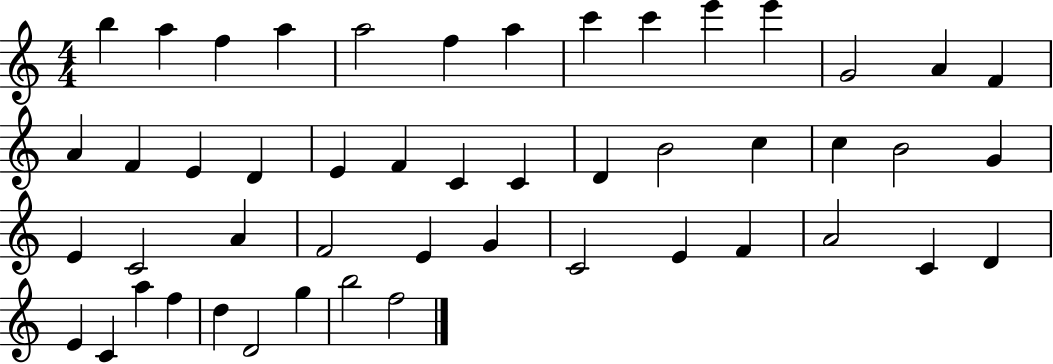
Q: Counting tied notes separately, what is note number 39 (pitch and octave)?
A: C4